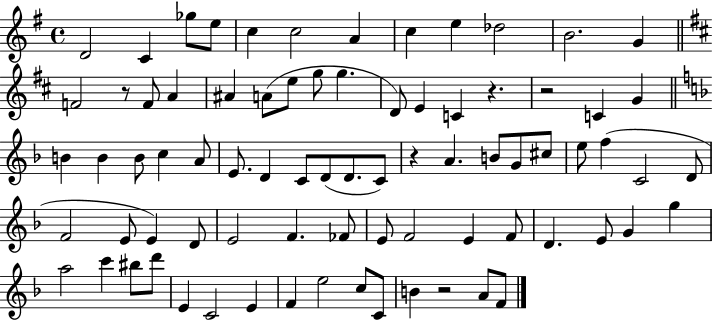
{
  \clef treble
  \time 4/4
  \defaultTimeSignature
  \key g \major
  d'2 c'4 ges''8 e''8 | c''4 c''2 a'4 | c''4 e''4 des''2 | b'2. g'4 | \break \bar "||" \break \key d \major f'2 r8 f'8 a'4 | ais'4 a'8( e''8 g''8 g''4. | d'8) e'4 c'4 r4. | r2 c'4 g'4 | \break \bar "||" \break \key f \major b'4 b'4 b'8 c''4 a'8 | e'8. d'4 c'8 d'8( d'8. c'8) | r4 a'4. b'8 g'8 cis''8 | e''8 f''4( c'2 d'8 | \break f'2 e'8 e'4) d'8 | e'2 f'4. fes'8 | e'8 f'2 e'4 f'8 | d'4. e'8 g'4 g''4 | \break a''2 c'''4 bis''8 d'''8 | e'4 c'2 e'4 | f'4 e''2 c''8 c'8 | b'4 r2 a'8 f'8 | \break \bar "|."
}